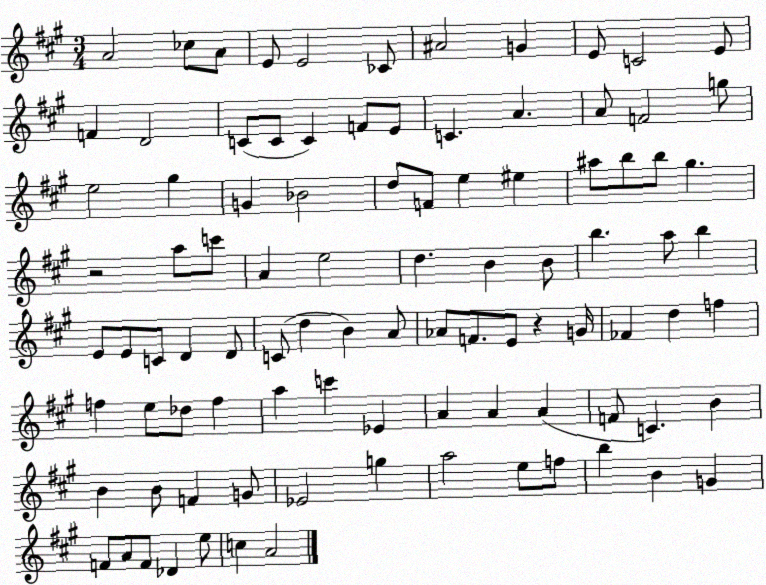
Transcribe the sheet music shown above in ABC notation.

X:1
T:
M:3/4
L:1/8
K:A
A4 _c A | E E4 _C | ^A4 =G2 | E =C4 E |
=F2 D4 | (=C =C =C2) =F E | =C3 A3 | A =F4 =g |
e4 g2 | =G2 _B4 | d =F e2 ^e2 | ^a b b g3 |
z4 a =c' | A2 e4 | d3 B2 B | b3 a b2 |
E E =C D2 D | (=C d2 B2) A | _A =F3/2 E z2 =G/2 | _F2 d2 =f2 |
=f2 e _d =f2 | a2 =c'2 _E2 | A2 A2 (A2 | =F =C3) B2 |
B2 B =F2 =G | _E4 =g2 | a4 e =f | b2 B2 =G2 |
=F A =F _D2 e | =c2 A4 |]